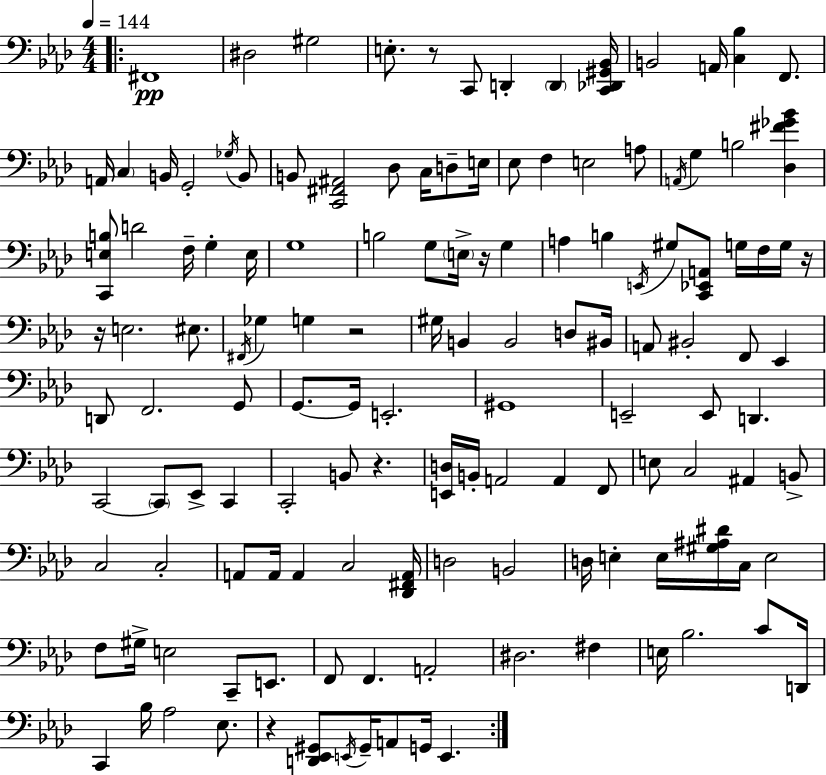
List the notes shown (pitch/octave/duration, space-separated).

F#2/w D#3/h G#3/h E3/e. R/e C2/e D2/q D2/q [C2,Db2,G#2,Bb2]/s B2/h A2/s [C3,Bb3]/q F2/e. A2/s C3/q B2/s G2/h {Gb3/s} B2/e B2/e [C2,F#2,A#2]/h Db3/e C3/s D3/e E3/s Eb3/e F3/q E3/h A3/e {A2/s} G3/q B3/h [Db3,F#4,Gb4,Bb4]/q [C2,E3,B3]/e D4/h F3/s G3/q E3/s G3/w B3/h G3/e E3/s R/s G3/q A3/q B3/q {E2/s} G#3/e [C2,Eb2,A2]/e G3/s F3/s G3/s R/s R/s E3/h. E#3/e. {F#2/s} Gb3/q G3/q R/h G#3/s B2/q B2/h D3/e B#2/s A2/e B#2/h F2/e Eb2/q D2/e F2/h. G2/e G2/e. G2/s E2/h. G#2/w E2/h E2/e D2/q. C2/h C2/e Eb2/e C2/q C2/h B2/e R/q. [E2,D3]/s B2/s A2/h A2/q F2/e E3/e C3/h A#2/q B2/e C3/h C3/h A2/e A2/s A2/q C3/h [Db2,F#2,A2]/s D3/h B2/h D3/s E3/q E3/s [G#3,A#3,D#4]/s C3/s E3/h F3/e G#3/s E3/h C2/e E2/e. F2/e F2/q. A2/h D#3/h. F#3/q E3/s Bb3/h. C4/e D2/s C2/q Bb3/s Ab3/h Eb3/e. R/q [D2,Eb2,G#2]/e {E2/s} G#2/s A2/e G2/s E2/q.